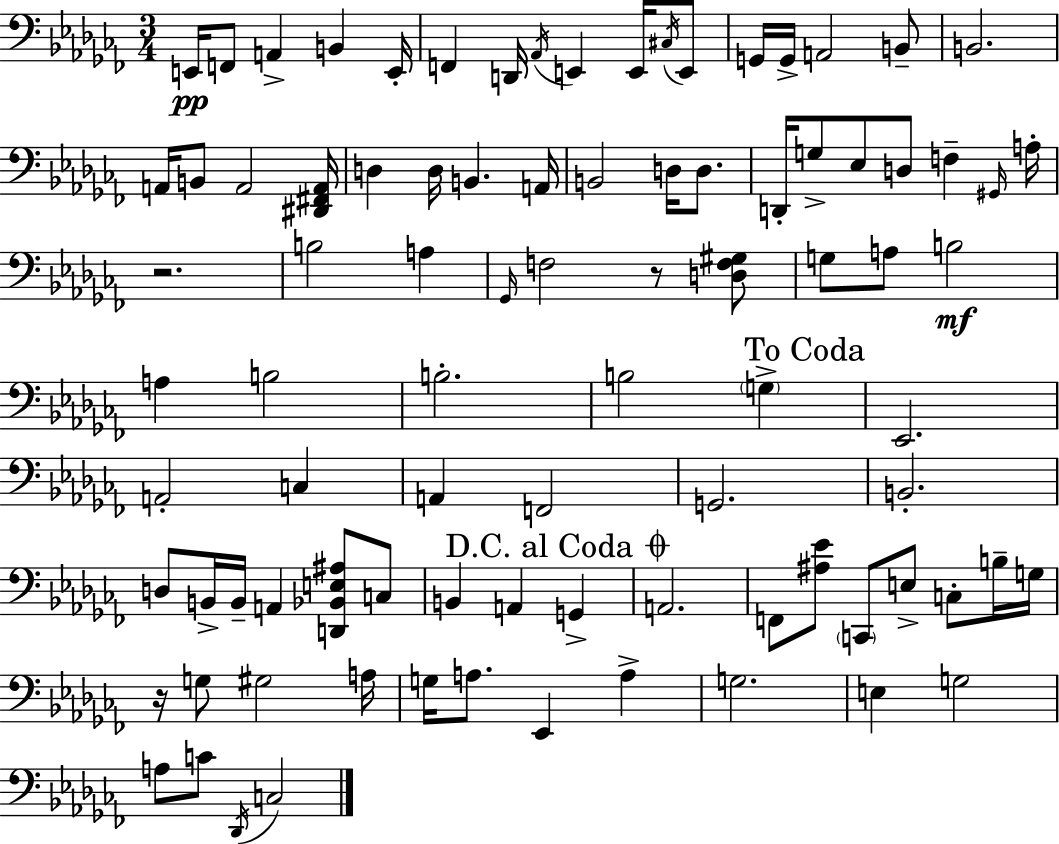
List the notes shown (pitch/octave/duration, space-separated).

E2/s F2/e A2/q B2/q E2/s F2/q D2/s {Ab2/s} E2/q E2/s {C#3/s} E2/e G2/s G2/s A2/h B2/e B2/h. A2/s B2/e A2/h [D#2,F#2,A2]/s D3/q D3/s B2/q. A2/s B2/h D3/s D3/e. D2/s G3/e Eb3/e D3/e F3/q {G#2/s} A3/s R/h. B3/h A3/q {Gb2/s} F3/h R/e [D3,F3,G#3]/e G3/e A3/e B3/h A3/q B3/h B3/h. B3/h G3/q Eb2/h. A2/h C3/q A2/q F2/h G2/h. B2/h. D3/e B2/s B2/s A2/q [D2,Bb2,E3,A#3]/e C3/e B2/q A2/q G2/q A2/h. F2/e [A#3,Eb4]/e C2/e E3/e C3/e B3/s G3/s R/s G3/e G#3/h A3/s G3/s A3/e. Eb2/q A3/q G3/h. E3/q G3/h A3/e C4/e {Db2/s} C3/h